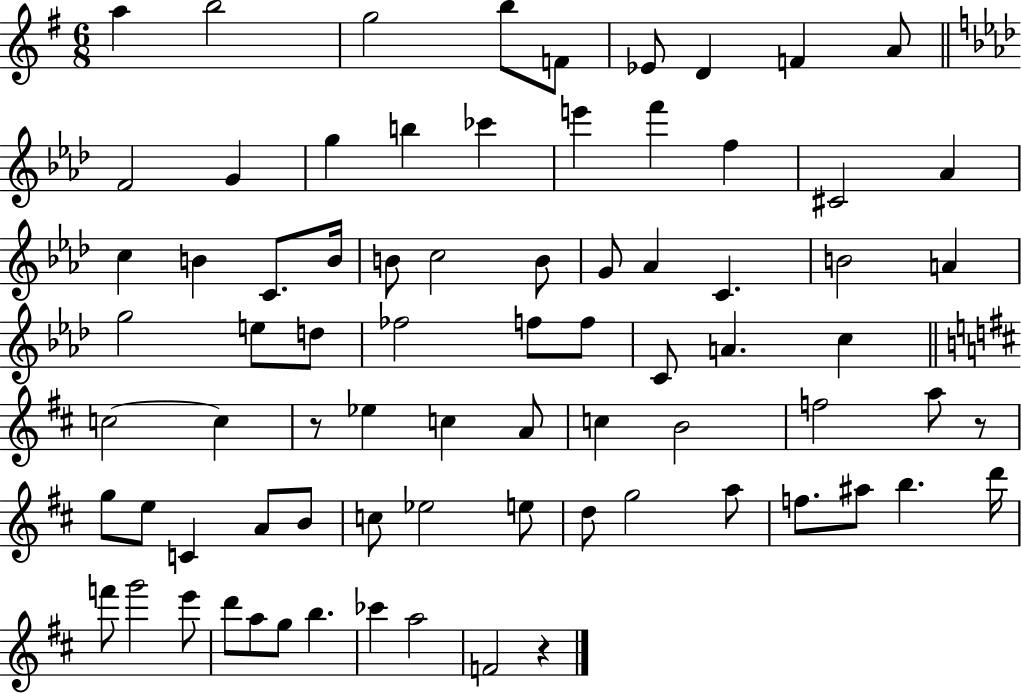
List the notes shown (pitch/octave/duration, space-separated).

A5/q B5/h G5/h B5/e F4/e Eb4/e D4/q F4/q A4/e F4/h G4/q G5/q B5/q Cb6/q E6/q F6/q F5/q C#4/h Ab4/q C5/q B4/q C4/e. B4/s B4/e C5/h B4/e G4/e Ab4/q C4/q. B4/h A4/q G5/h E5/e D5/e Fb5/h F5/e F5/e C4/e A4/q. C5/q C5/h C5/q R/e Eb5/q C5/q A4/e C5/q B4/h F5/h A5/e R/e G5/e E5/e C4/q A4/e B4/e C5/e Eb5/h E5/e D5/e G5/h A5/e F5/e. A#5/e B5/q. D6/s F6/e G6/h E6/e D6/e A5/e G5/e B5/q. Cb6/q A5/h F4/h R/q